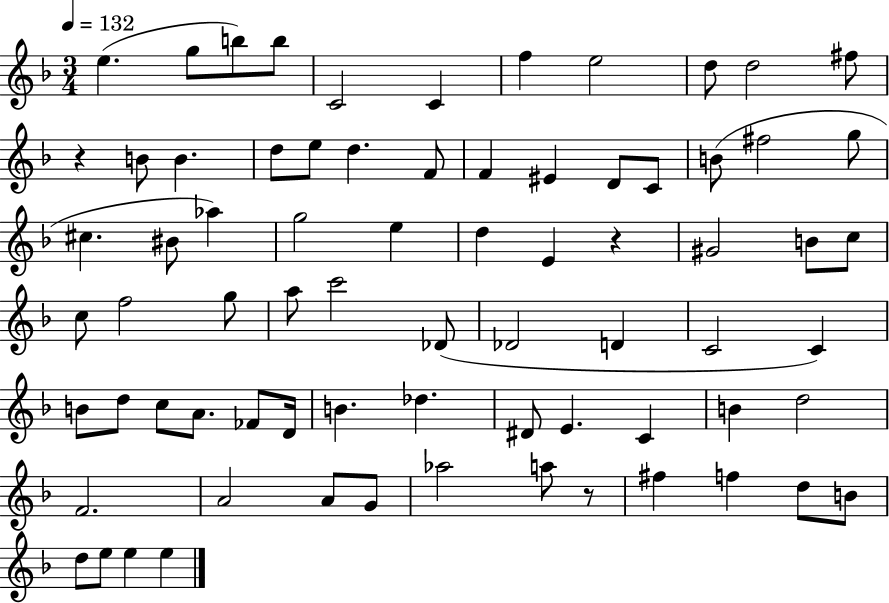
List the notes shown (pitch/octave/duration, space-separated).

E5/q. G5/e B5/e B5/e C4/h C4/q F5/q E5/h D5/e D5/h F#5/e R/q B4/e B4/q. D5/e E5/e D5/q. F4/e F4/q E#4/q D4/e C4/e B4/e F#5/h G5/e C#5/q. B#4/e Ab5/q G5/h E5/q D5/q E4/q R/q G#4/h B4/e C5/e C5/e F5/h G5/e A5/e C6/h Db4/e Db4/h D4/q C4/h C4/q B4/e D5/e C5/e A4/e. Fb4/e D4/s B4/q. Db5/q. D#4/e E4/q. C4/q B4/q D5/h F4/h. A4/h A4/e G4/e Ab5/h A5/e R/e F#5/q F5/q D5/e B4/e D5/e E5/e E5/q E5/q